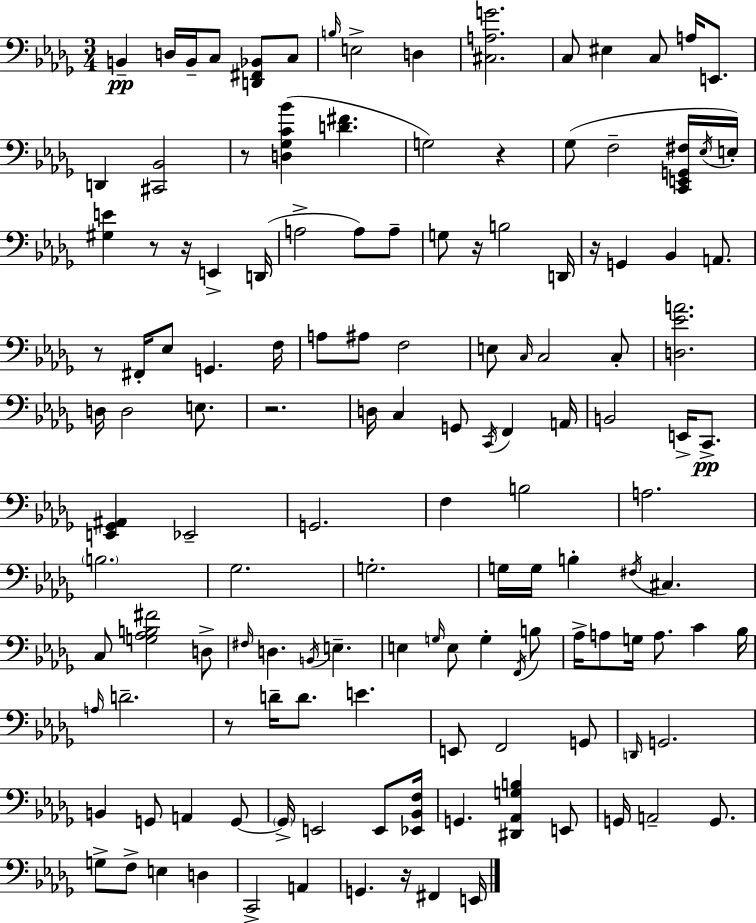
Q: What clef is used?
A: bass